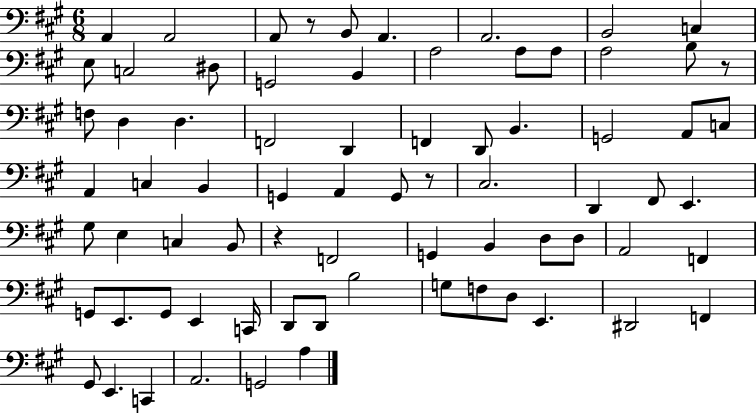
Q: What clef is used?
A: bass